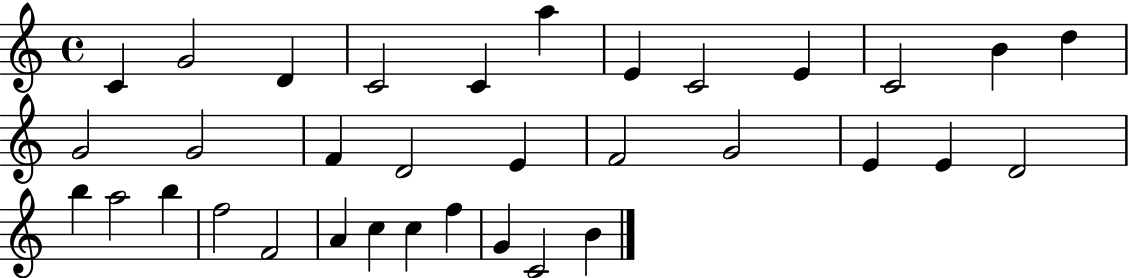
{
  \clef treble
  \time 4/4
  \defaultTimeSignature
  \key c \major
  c'4 g'2 d'4 | c'2 c'4 a''4 | e'4 c'2 e'4 | c'2 b'4 d''4 | \break g'2 g'2 | f'4 d'2 e'4 | f'2 g'2 | e'4 e'4 d'2 | \break b''4 a''2 b''4 | f''2 f'2 | a'4 c''4 c''4 f''4 | g'4 c'2 b'4 | \break \bar "|."
}